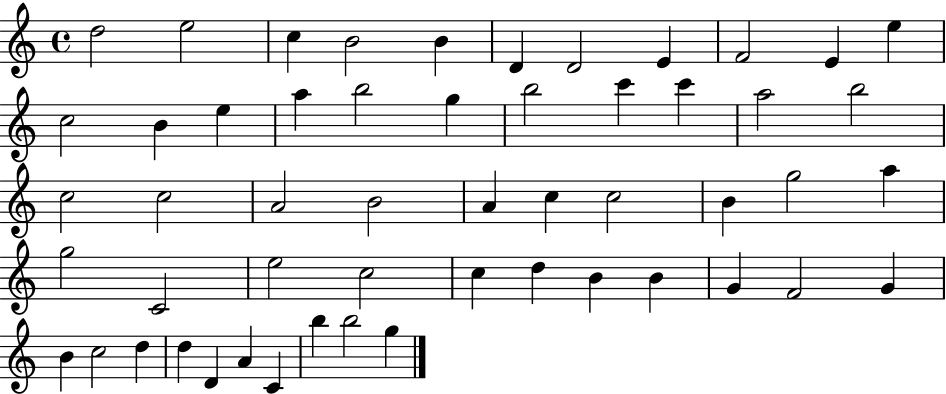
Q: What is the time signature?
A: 4/4